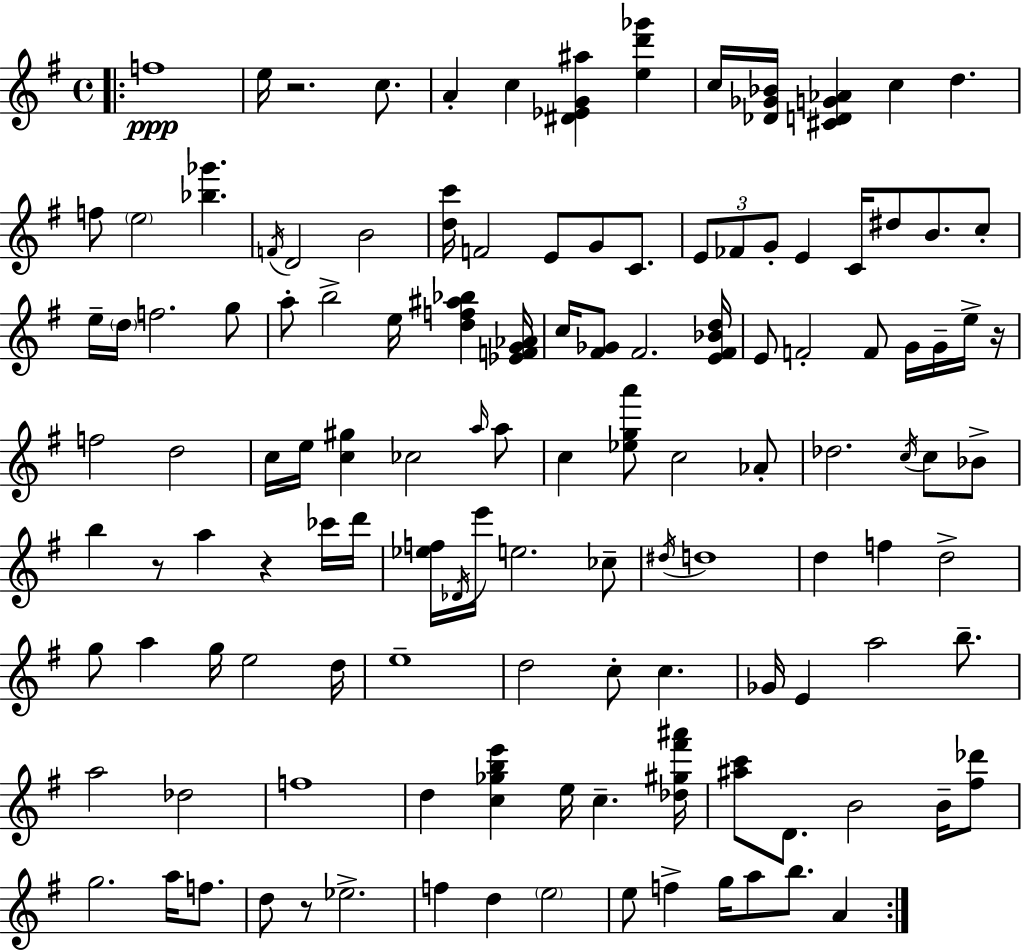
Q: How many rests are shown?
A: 5